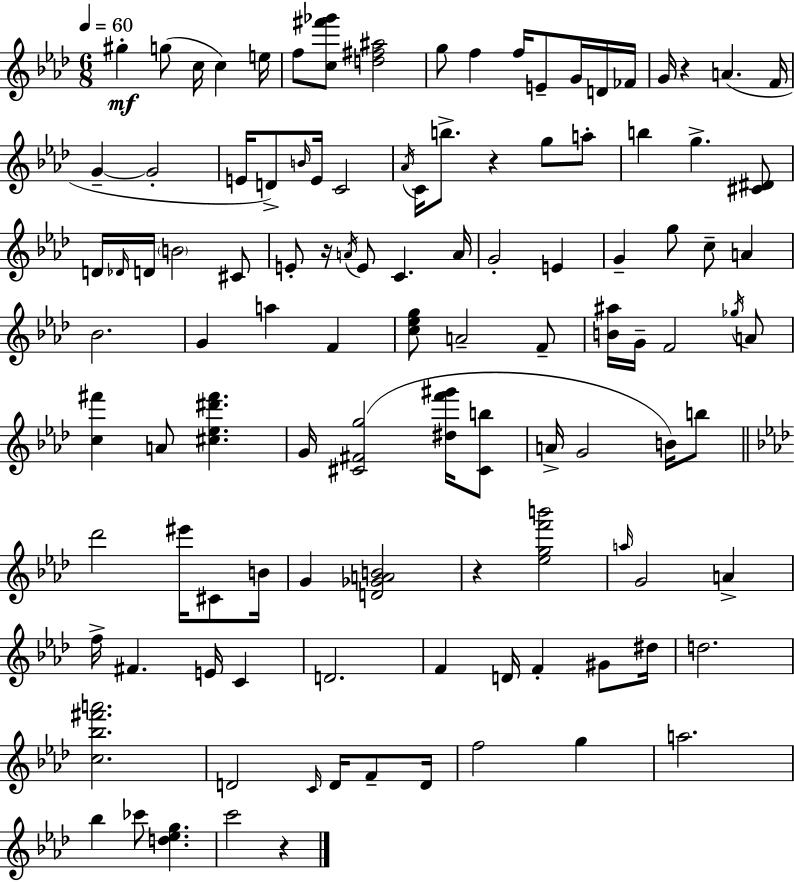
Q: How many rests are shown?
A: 5